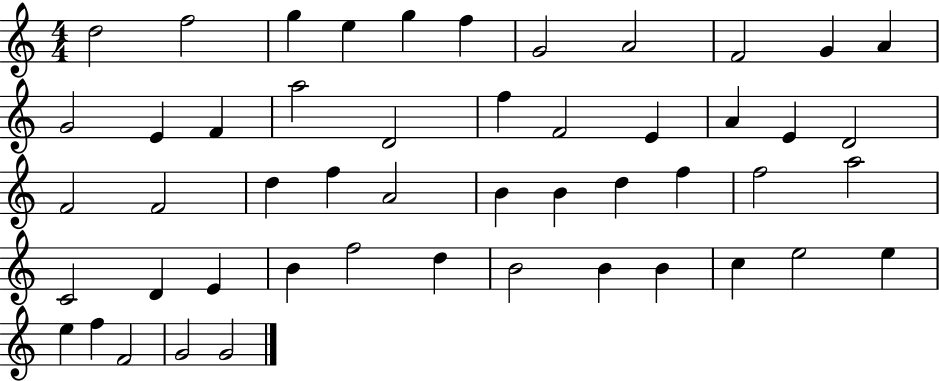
{
  \clef treble
  \numericTimeSignature
  \time 4/4
  \key c \major
  d''2 f''2 | g''4 e''4 g''4 f''4 | g'2 a'2 | f'2 g'4 a'4 | \break g'2 e'4 f'4 | a''2 d'2 | f''4 f'2 e'4 | a'4 e'4 d'2 | \break f'2 f'2 | d''4 f''4 a'2 | b'4 b'4 d''4 f''4 | f''2 a''2 | \break c'2 d'4 e'4 | b'4 f''2 d''4 | b'2 b'4 b'4 | c''4 e''2 e''4 | \break e''4 f''4 f'2 | g'2 g'2 | \bar "|."
}